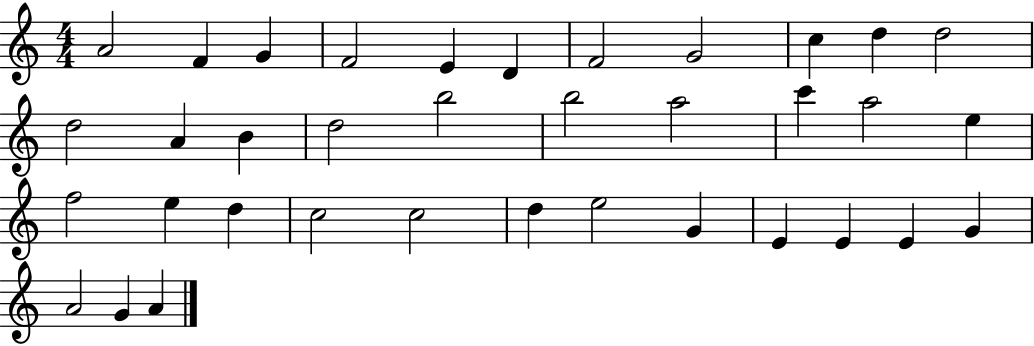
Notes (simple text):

A4/h F4/q G4/q F4/h E4/q D4/q F4/h G4/h C5/q D5/q D5/h D5/h A4/q B4/q D5/h B5/h B5/h A5/h C6/q A5/h E5/q F5/h E5/q D5/q C5/h C5/h D5/q E5/h G4/q E4/q E4/q E4/q G4/q A4/h G4/q A4/q